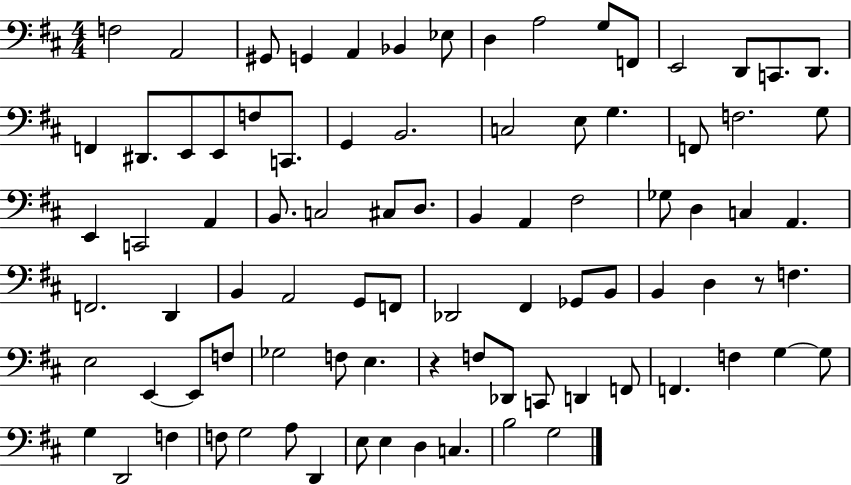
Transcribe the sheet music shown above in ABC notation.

X:1
T:
M:4/4
L:1/8
K:D clef=bass
=F,4 A,,4 | ^G,, =G,,2 A,,2 _B,,2 _E, | D,2 A,4 G, =F,, | E,,4 D,, =C,,3/2 D,,3/2 |
=F,,2 ^D,,3/2 E,, E,, =F, =C,,3/2 | G,,2 B,,6 | =C,4 E, G,3 | =F,, =F,6 G, |
E,,2 =C,,4 A,,2 | B,,3/2 =C,4 ^C, D,3/2 | B,,2 A,,2 F,4 | _G, D,2 =C,2 A,,3 |
=F,,6 D,,2 | B,,2 A,,4 G,, =F,, | _D,,4 F,,2 _G,, B,, | B,,2 D,2 z =F,3 |
E,4 E,,2- E,, =F, | _G,4 =F, E,3 | z2 =F, _D,, =C,, =D,,2 =F,, | =F,,3 =F,2 G,2- G, |
G,2 D,,4 =F,2 | =F, G,4 A, D,,2 | E, E,2 D,2 =C,3 | B,4 G,4 |]